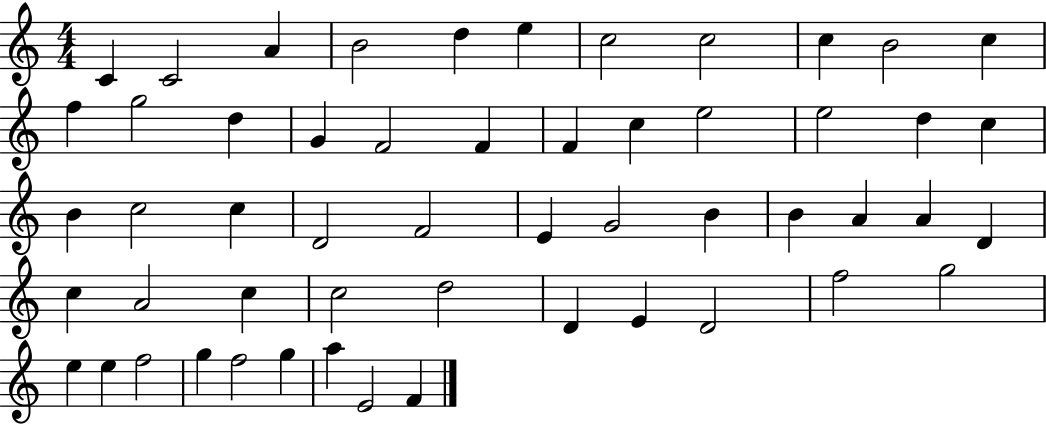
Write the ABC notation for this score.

X:1
T:
M:4/4
L:1/8
K:C
C2 C4 A2 | B4 d2 e2 | c4 c4 | c2 B4 c2 |
f2 g4 d2 | G2 F4 F2 | F2 c2 e4 | e4 d2 c2 |
B2 c4 c2 | D4 F4 | E2 G4 B2 | B2 A2 A2 D2 |
c2 A4 c2 | c4 d4 | D2 E2 D4 | f4 g4 |
e2 e2 f4 | g2 f4 g2 | a2 E4 F2 |]